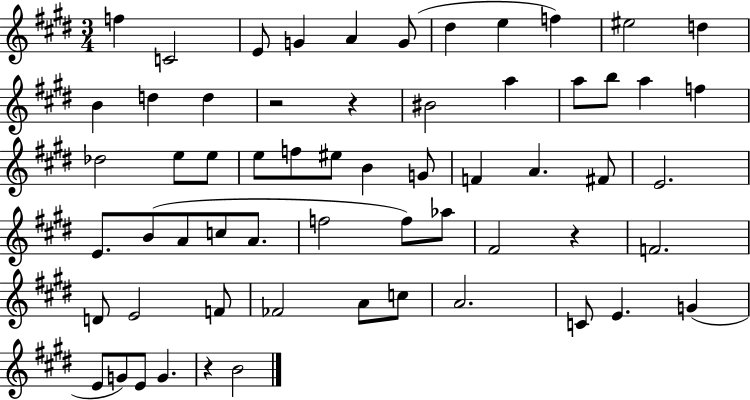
F5/q C4/h E4/e G4/q A4/q G4/e D#5/q E5/q F5/q E#5/h D5/q B4/q D5/q D5/q R/h R/q B#4/h A5/q A5/e B5/e A5/q F5/q Db5/h E5/e E5/e E5/e F5/e E#5/e B4/q G4/e F4/q A4/q. F#4/e E4/h. E4/e. B4/e A4/e C5/e A4/e. F5/h F5/e Ab5/e F#4/h R/q F4/h. D4/e E4/h F4/e Fb4/h A4/e C5/e A4/h. C4/e E4/q. G4/q E4/e G4/e E4/e G4/q. R/q B4/h